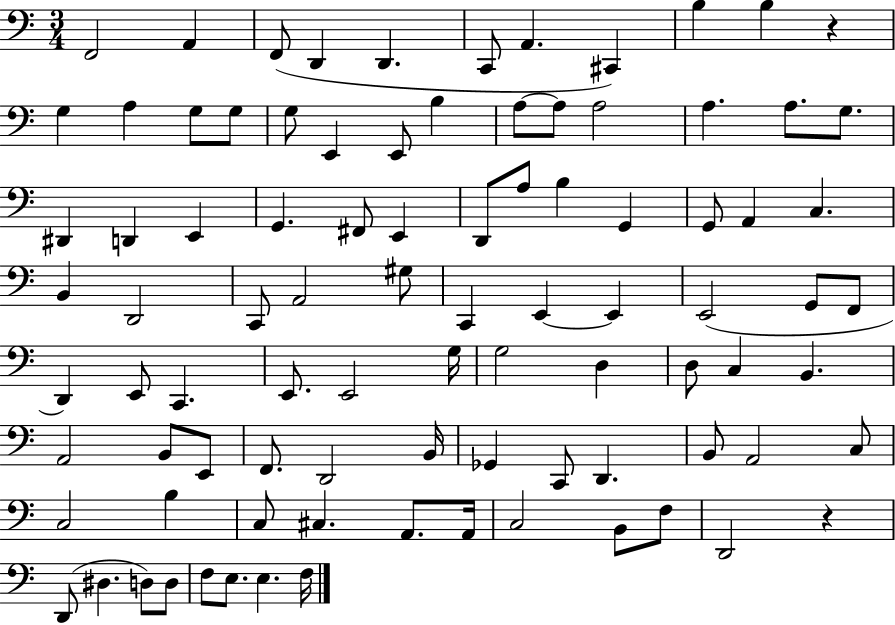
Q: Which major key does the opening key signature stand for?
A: C major